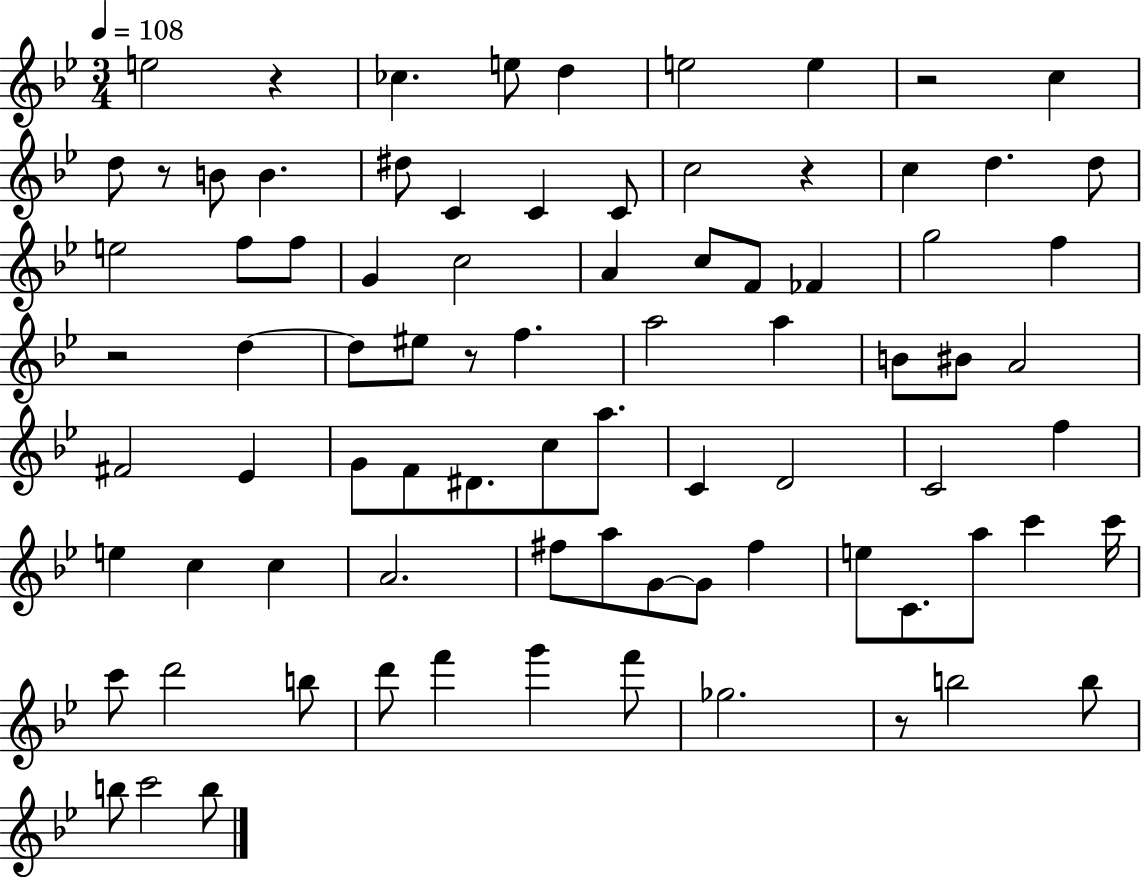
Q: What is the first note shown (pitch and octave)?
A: E5